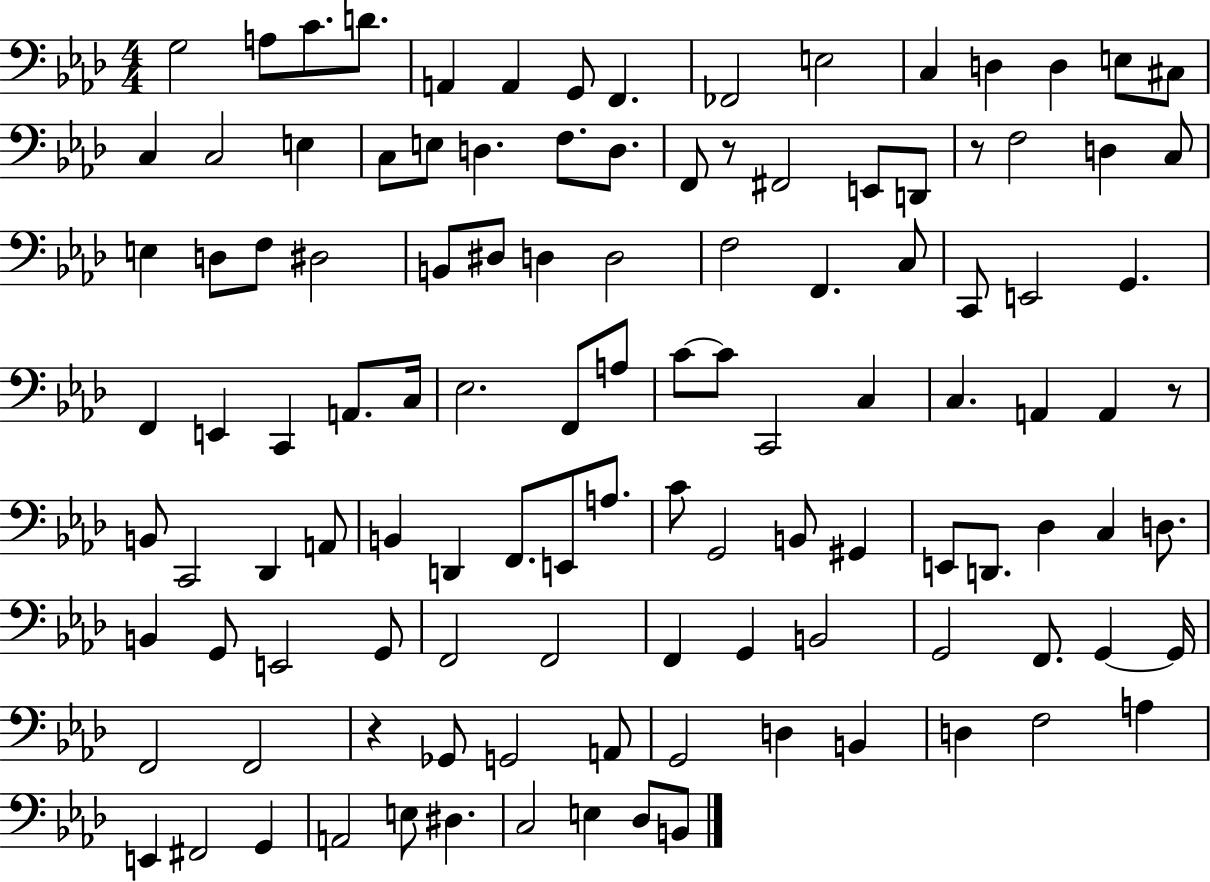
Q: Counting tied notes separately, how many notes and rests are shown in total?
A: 115